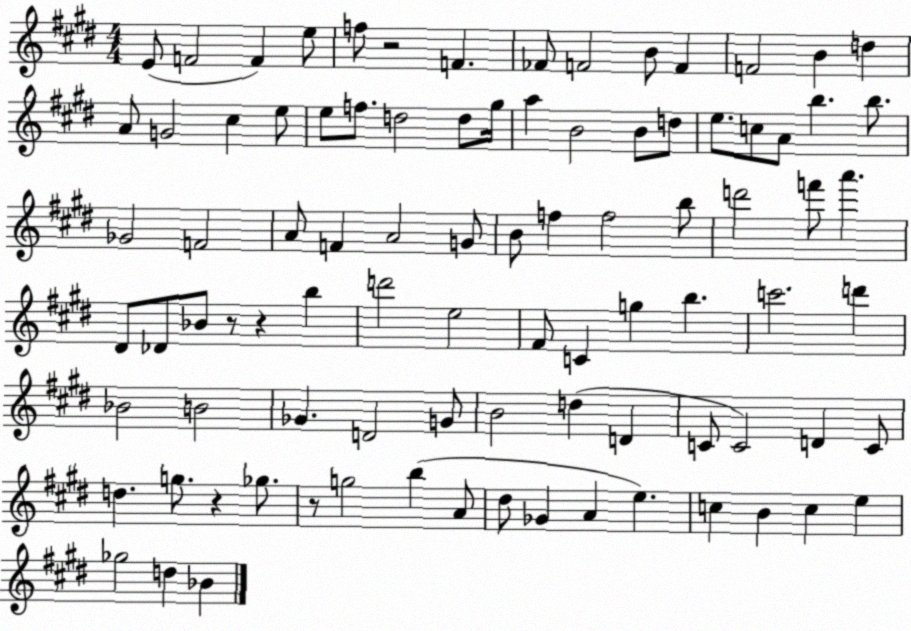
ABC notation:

X:1
T:
M:4/4
L:1/8
K:E
(E =F4 =F2) e | =f z4 =F3 | _F =F4 B =F2 | =F4 B2 =d2 |
A =G4 c2 e | e =f3/2 =d4 =d g/2 | a2 B4 B =d | e3/2 =c A b3 b3/2 |
_G4 =F4 | A =F2 A4 =G | B =f2 =f4 b | =d'4 =f' a'3 |
D _D _B z z2 =b2 | =d'4 e4 | F =C2 =g2 b3 | =c'6 =d'2 |
_B4 =B4 | _G3 =D4 =G | B4 (=d2 =D2 | =C =C4) =D2 =C |
=d3 =g3/2 z2 _g3/2 | z =g4 (b2 A | d _G2 A2 e3) | =c2 B2 =c2 e2 |
_g4 =d2 _B2 |]